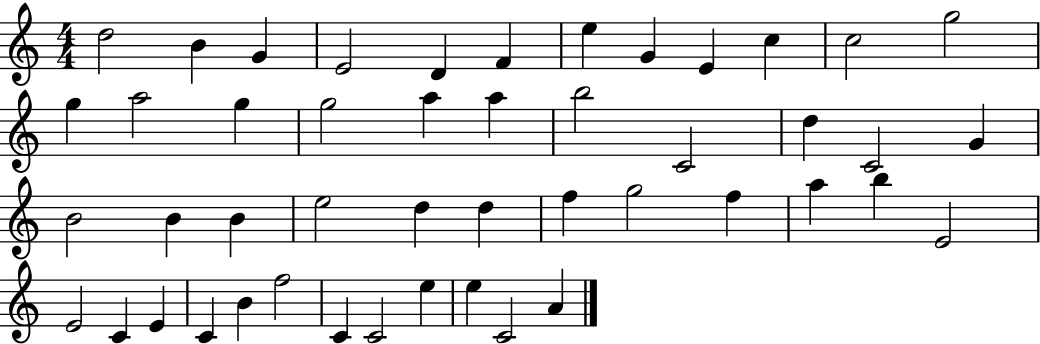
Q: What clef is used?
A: treble